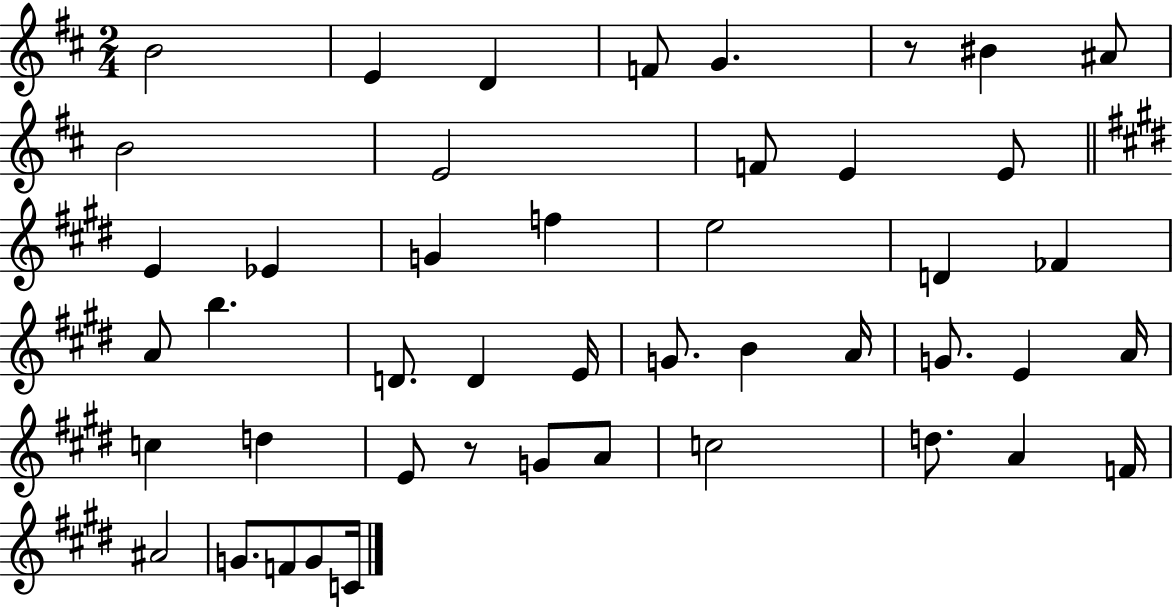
B4/h E4/q D4/q F4/e G4/q. R/e B#4/q A#4/e B4/h E4/h F4/e E4/q E4/e E4/q Eb4/q G4/q F5/q E5/h D4/q Fb4/q A4/e B5/q. D4/e. D4/q E4/s G4/e. B4/q A4/s G4/e. E4/q A4/s C5/q D5/q E4/e R/e G4/e A4/e C5/h D5/e. A4/q F4/s A#4/h G4/e. F4/e G4/e C4/s